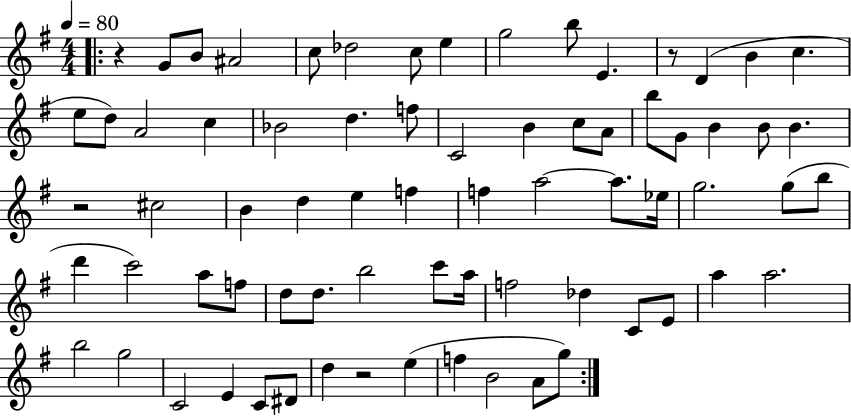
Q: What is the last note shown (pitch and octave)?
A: G5